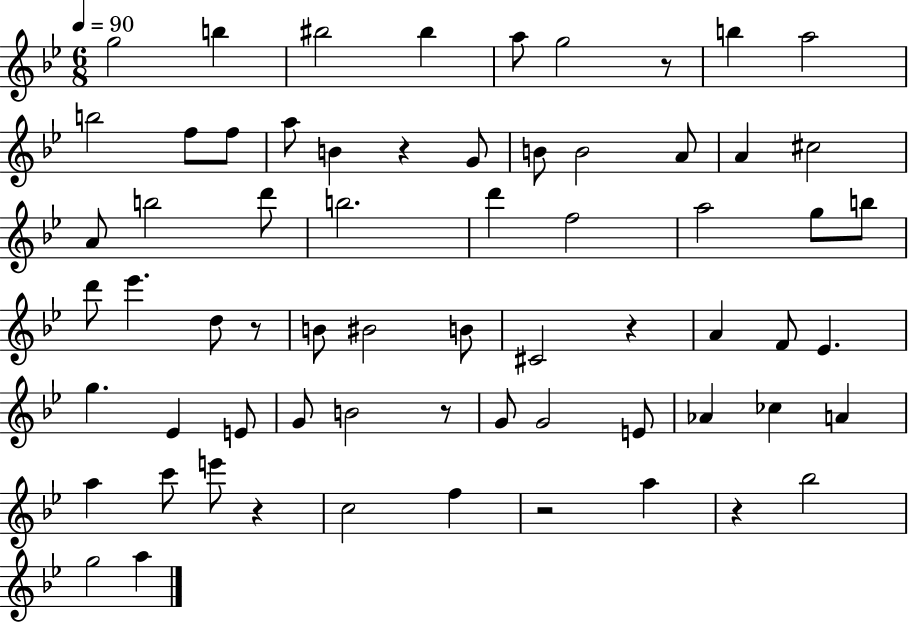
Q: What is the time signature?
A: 6/8